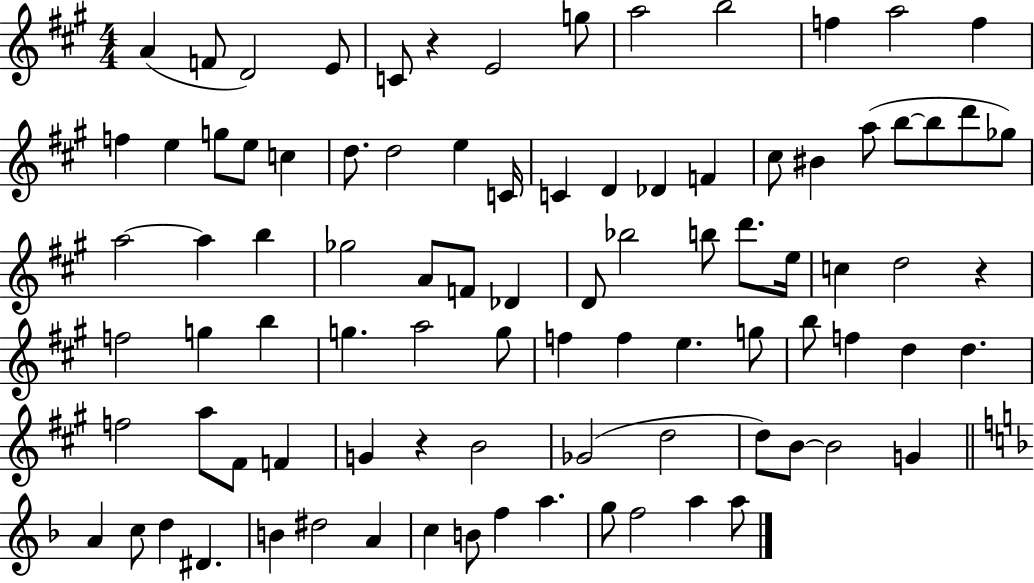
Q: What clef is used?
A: treble